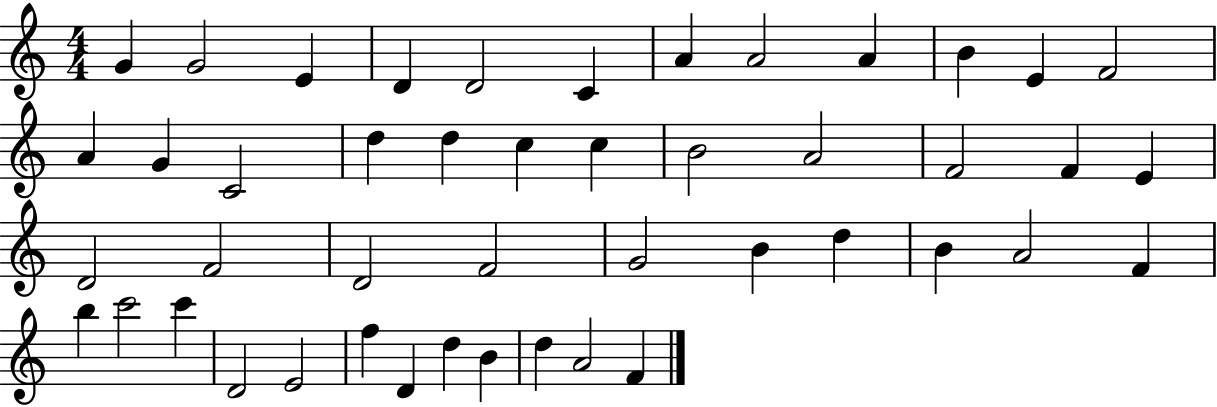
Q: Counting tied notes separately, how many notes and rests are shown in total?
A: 46